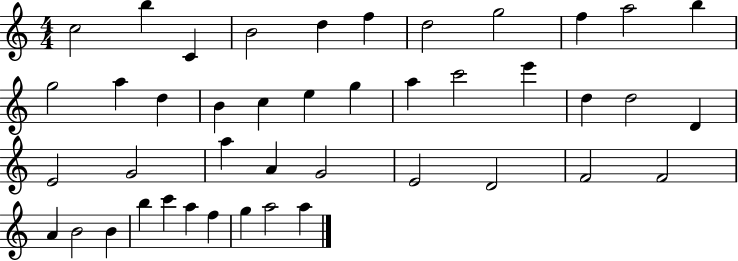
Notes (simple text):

C5/h B5/q C4/q B4/h D5/q F5/q D5/h G5/h F5/q A5/h B5/q G5/h A5/q D5/q B4/q C5/q E5/q G5/q A5/q C6/h E6/q D5/q D5/h D4/q E4/h G4/h A5/q A4/q G4/h E4/h D4/h F4/h F4/h A4/q B4/h B4/q B5/q C6/q A5/q F5/q G5/q A5/h A5/q